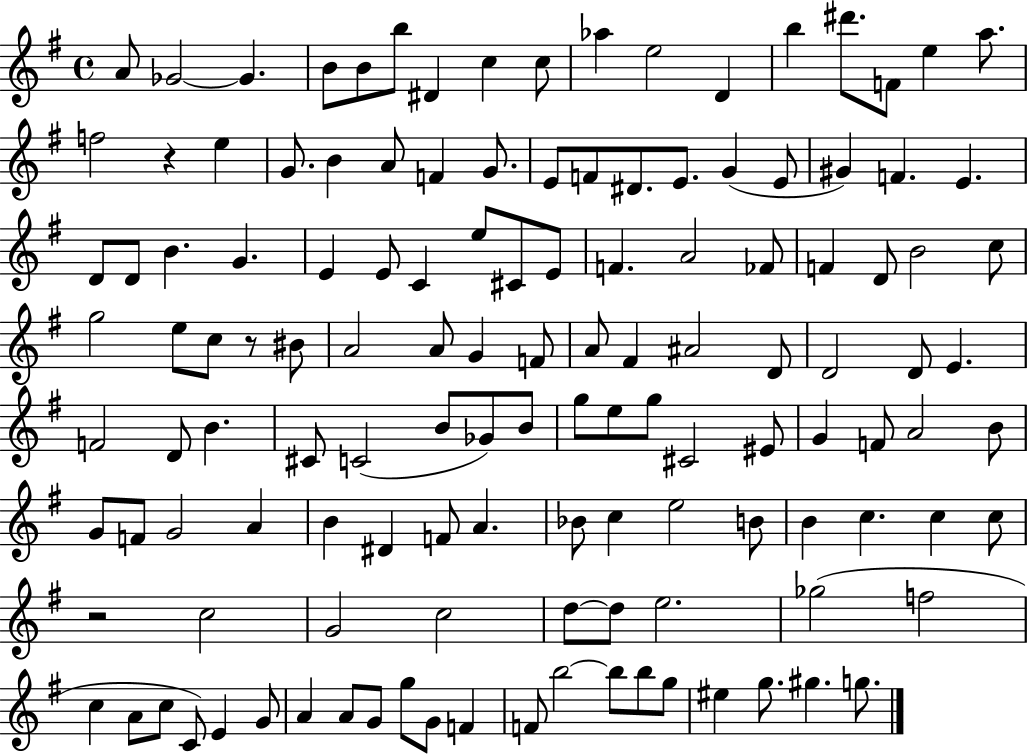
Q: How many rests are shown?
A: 3